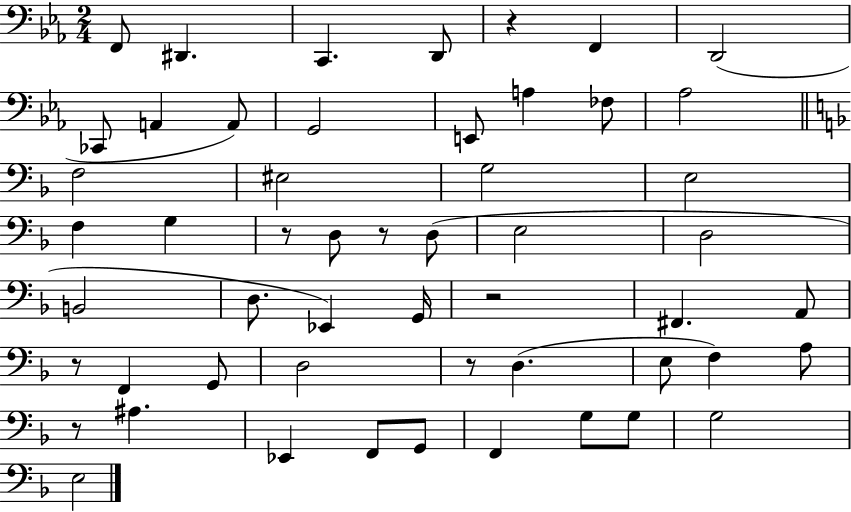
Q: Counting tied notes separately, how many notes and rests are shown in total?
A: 53